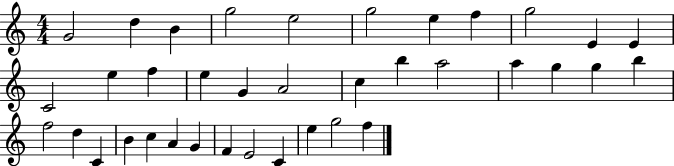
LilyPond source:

{
  \clef treble
  \numericTimeSignature
  \time 4/4
  \key c \major
  g'2 d''4 b'4 | g''2 e''2 | g''2 e''4 f''4 | g''2 e'4 e'4 | \break c'2 e''4 f''4 | e''4 g'4 a'2 | c''4 b''4 a''2 | a''4 g''4 g''4 b''4 | \break f''2 d''4 c'4 | b'4 c''4 a'4 g'4 | f'4 e'2 c'4 | e''4 g''2 f''4 | \break \bar "|."
}